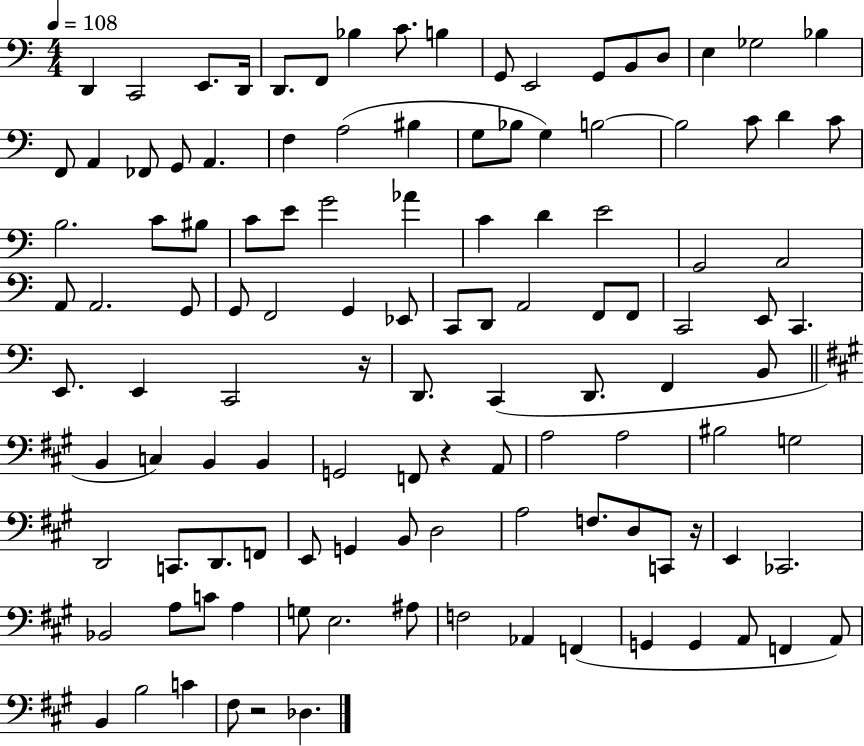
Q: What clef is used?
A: bass